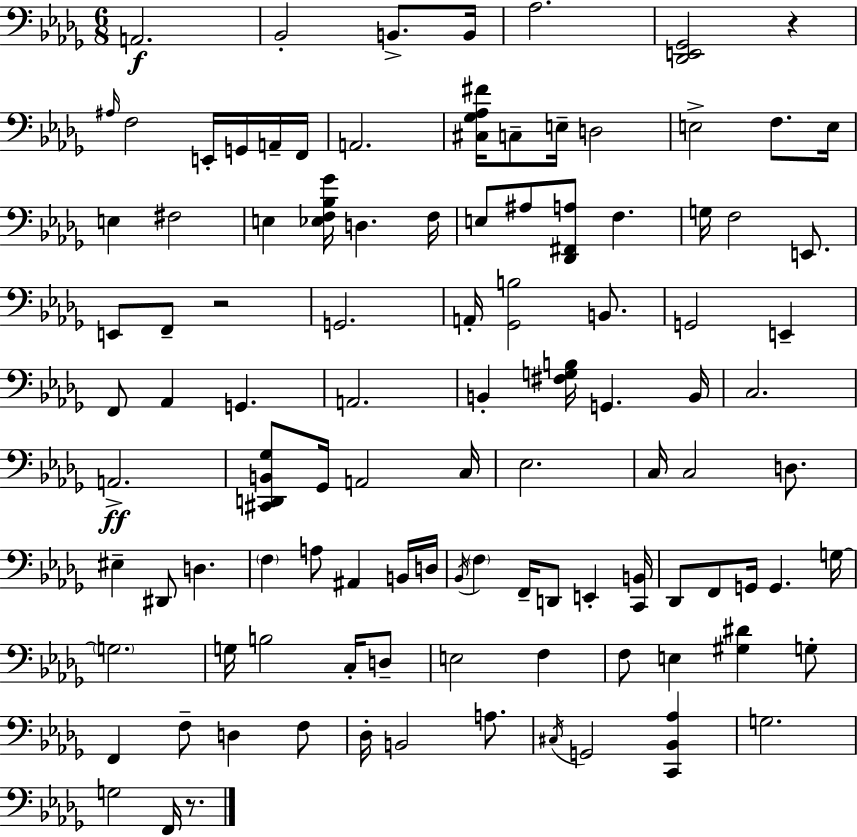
{
  \clef bass
  \numericTimeSignature
  \time 6/8
  \key bes \minor
  a,2.\f | bes,2-. b,8.-> b,16 | aes2. | <des, e, ges,>2 r4 | \break \grace { ais16 } f2 e,16-. g,16 a,16-- f,16 | a,2. | <cis ges aes fis'>16 c8-- e16-- d2 | e2-> f8. e16 | \break e4 fis2 | e4 <ees f bes ges'>16 d4. f16 | e8 ais8 <des, fis, a>8 f4. | g16 f2 e,8. | \break e,8 f,8-- r2 | g,2. | a,16-. <ges, b>2 b,8. | g,2 e,4-- | \break f,8 aes,4 g,4. | a,2. | b,4-. <fis g b>16 g,4. b,16 | c2. | \break a,2.->\ff | <cis, d, b, ges>8 ges,16 a,2 c16 | ees2. | c16 c2 d8. | \break eis4-- dis,8 d4. | \parenthesize f4 a8 ais,4 b,16 d16 | \acciaccatura { bes,16 } \parenthesize f4 f,16-- d,8 e,4-. <c, b,>16 | des,8 f,8 g,16 g,4. g16~ | \break \parenthesize g2. | g16 b2 c16-. d8-- | e2 f4 | f8 e4 <gis dis'>4 g8-. | \break f,4 f8-- d4 f8 | des16-. b,2 a8. | \acciaccatura { cis16 } g,2 <c, bes, aes>4 | g2. | \break g2 f,16 r8. | \bar "|."
}